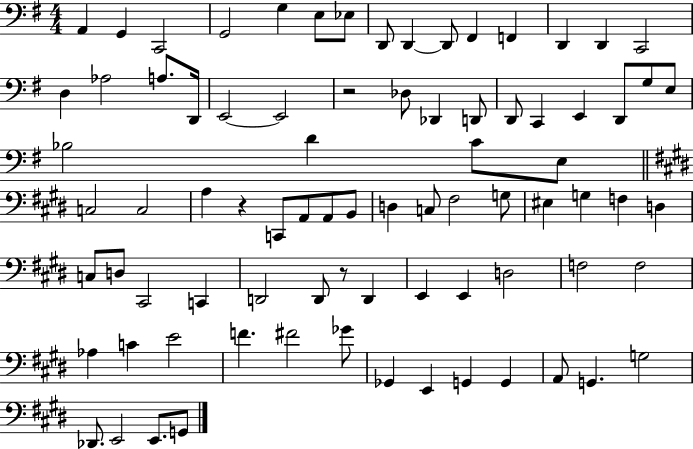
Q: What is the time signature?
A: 4/4